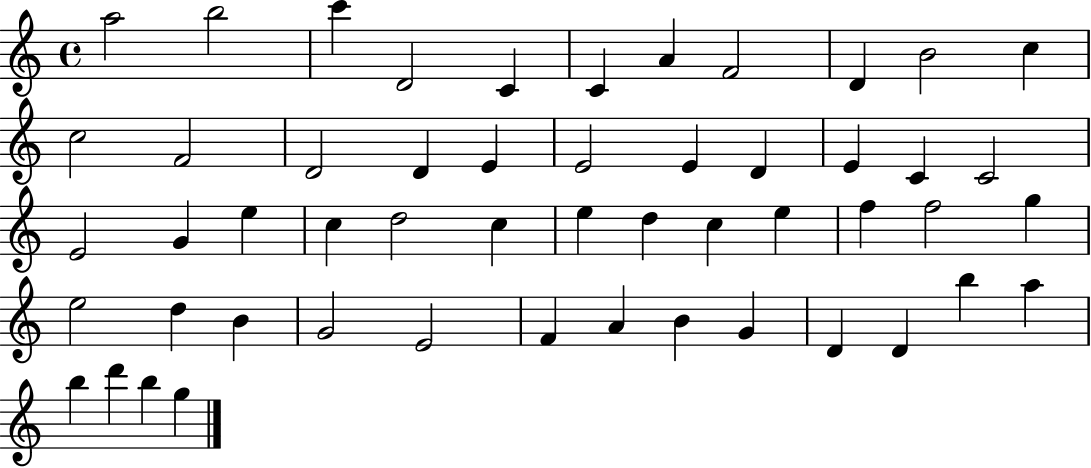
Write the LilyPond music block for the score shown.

{
  \clef treble
  \time 4/4
  \defaultTimeSignature
  \key c \major
  a''2 b''2 | c'''4 d'2 c'4 | c'4 a'4 f'2 | d'4 b'2 c''4 | \break c''2 f'2 | d'2 d'4 e'4 | e'2 e'4 d'4 | e'4 c'4 c'2 | \break e'2 g'4 e''4 | c''4 d''2 c''4 | e''4 d''4 c''4 e''4 | f''4 f''2 g''4 | \break e''2 d''4 b'4 | g'2 e'2 | f'4 a'4 b'4 g'4 | d'4 d'4 b''4 a''4 | \break b''4 d'''4 b''4 g''4 | \bar "|."
}